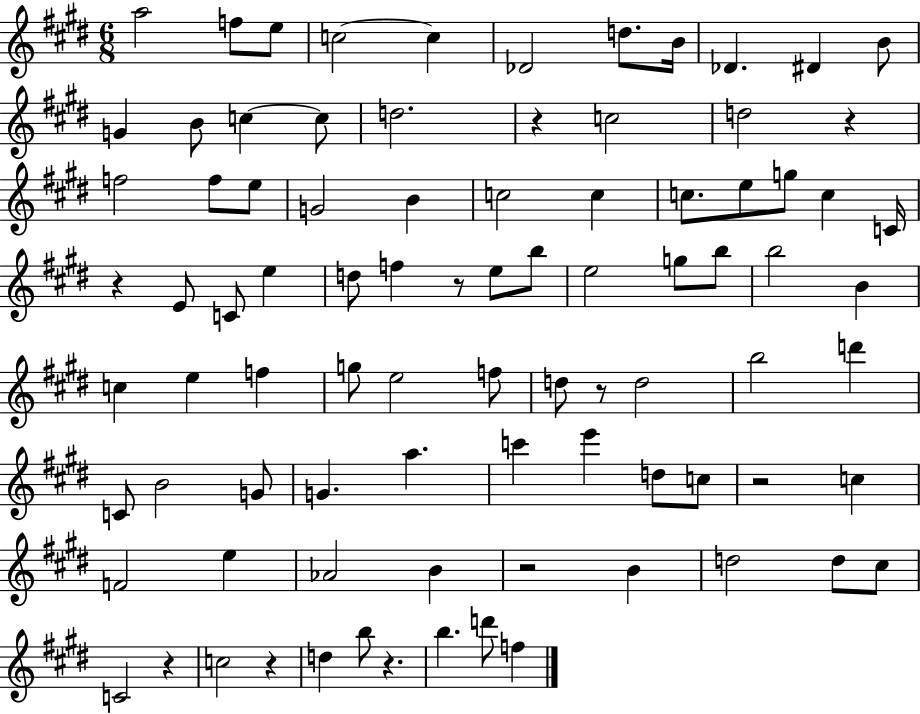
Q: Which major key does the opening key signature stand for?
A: E major